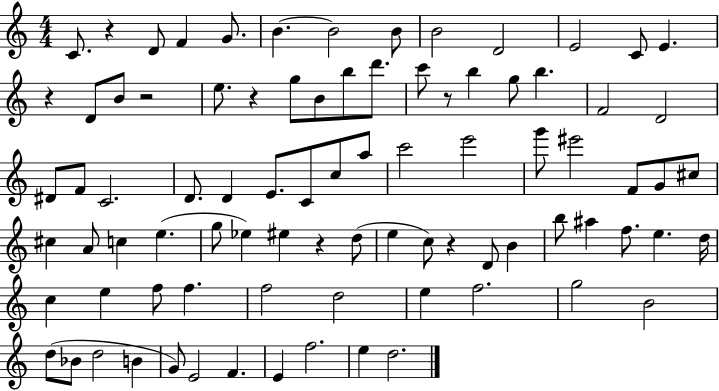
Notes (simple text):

C4/e. R/q D4/e F4/q G4/e. B4/q. B4/h B4/e B4/h D4/h E4/h C4/e E4/q. R/q D4/e B4/e R/h E5/e. R/q G5/e B4/e B5/e D6/e. C6/e R/e B5/q G5/e B5/q. F4/h D4/h D#4/e F4/e C4/h. D4/e. D4/q E4/e. C4/e C5/e A5/e C6/h E6/h G6/e E#6/h F4/e G4/e C#5/e C#5/q A4/e C5/q E5/q. G5/e Eb5/q E#5/q R/q D5/e E5/q C5/e R/q D4/e B4/q B5/e A#5/q F5/e. E5/q. D5/s C5/q E5/q F5/e F5/q. F5/h D5/h E5/q F5/h. G5/h B4/h D5/e Bb4/e D5/h B4/q G4/e E4/h F4/q. E4/q F5/h. E5/q D5/h.